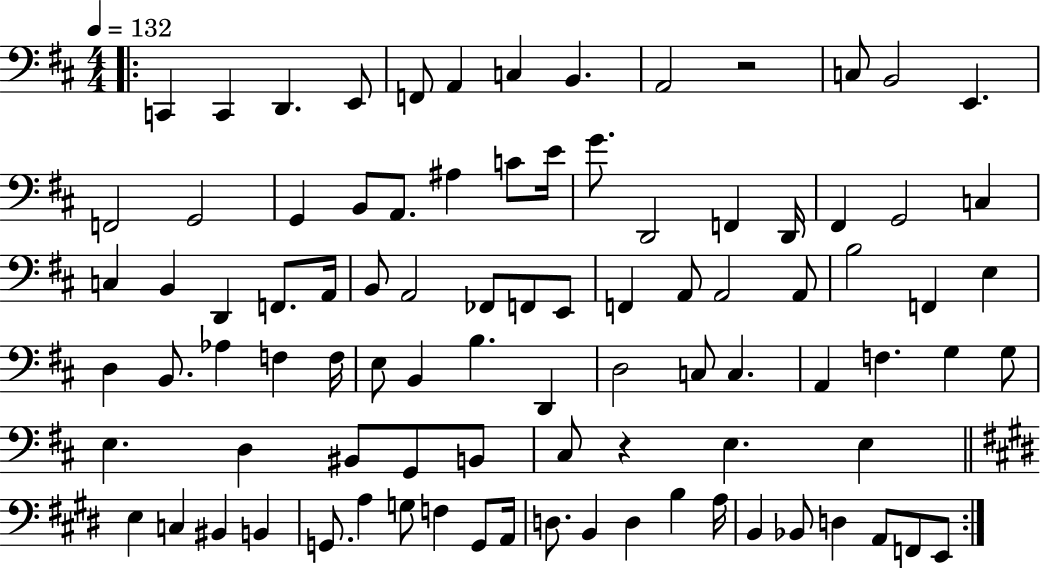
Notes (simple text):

C2/q C2/q D2/q. E2/e F2/e A2/q C3/q B2/q. A2/h R/h C3/e B2/h E2/q. F2/h G2/h G2/q B2/e A2/e. A#3/q C4/e E4/s G4/e. D2/h F2/q D2/s F#2/q G2/h C3/q C3/q B2/q D2/q F2/e. A2/s B2/e A2/h Fb2/e F2/e E2/e F2/q A2/e A2/h A2/e B3/h F2/q E3/q D3/q B2/e. Ab3/q F3/q F3/s E3/e B2/q B3/q. D2/q D3/h C3/e C3/q. A2/q F3/q. G3/q G3/e E3/q. D3/q B#2/e G2/e B2/e C#3/e R/q E3/q. E3/q E3/q C3/q B#2/q B2/q G2/e. A3/q G3/e F3/q G2/e A2/s D3/e. B2/q D3/q B3/q A3/s B2/q Bb2/e D3/q A2/e F2/e E2/e